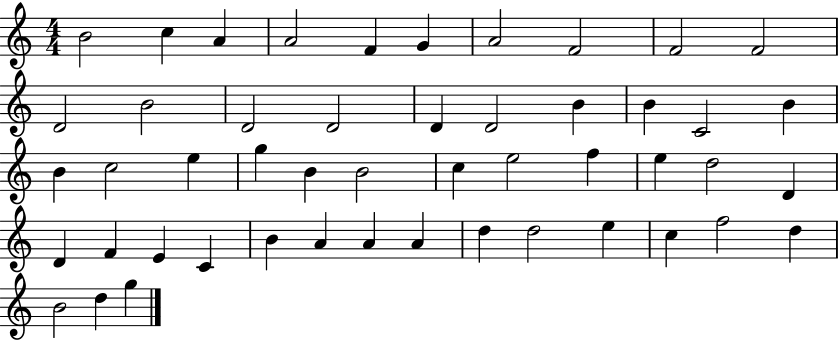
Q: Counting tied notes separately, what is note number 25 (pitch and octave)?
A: B4